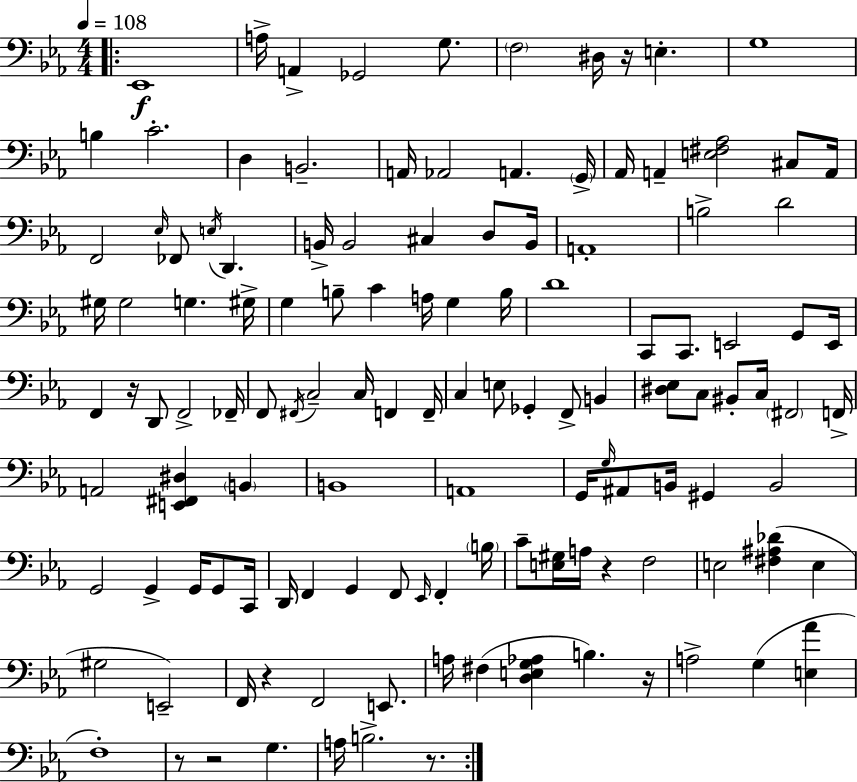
{
  \clef bass
  \numericTimeSignature
  \time 4/4
  \key c \minor
  \tempo 4 = 108
  \repeat volta 2 { \bar ".|:" ees,1\f | a16-> a,4-> ges,2 g8. | \parenthesize f2 dis16 r16 e4.-. | g1 | \break b4 c'2.-. | d4 b,2.-- | a,16 aes,2 a,4. \parenthesize g,16-> | aes,16 a,4-- <e fis aes>2 cis8 a,16 | \break f,2 \grace { ees16 } fes,8 \acciaccatura { e16 } d,4. | b,16-> b,2 cis4 d8 b,16 | a,1-. | b2-> d'2 | \break gis16 gis2 g4. gis16-> | g4 b8-- c'4 a16 g4 b16 | d'1 | c,8 c,8. e,2 g,8 e,16 | \break f,4 r16 d,8 f,2-> fes,16-- | f,8 \acciaccatura { fis,16 } c2-- c16 f,4 f,16-- | c4 e8 ges,4-. f,8-> b,4 | <dis ees>8 c8 bis,8-. c16 \parenthesize fis,2 f,16-> | \break a,2 <e, fis, dis>4 \parenthesize b,4 | b,1 | a,1 | g,16 \grace { g16 } ais,8 b,16 gis,4 b,2 | \break g,2 g,4-> g,16 g,8 c,16 | d,16 f,4 g,4 f,8 \grace { ees,16 } f,4-. \parenthesize b16 | c'8-- <e gis>16 a16 r4 f2 | e2 <fis ais des'>4( e4 | \break gis2 e,2--) | f,16 r4 f,2 e,8. | a16 fis4( <d e g aes>4 b4.) r16 | a2-> g4( <e aes'>4 | \break f1-.) | r8 r2 g4. | a16 b2.-> r8. | }
}